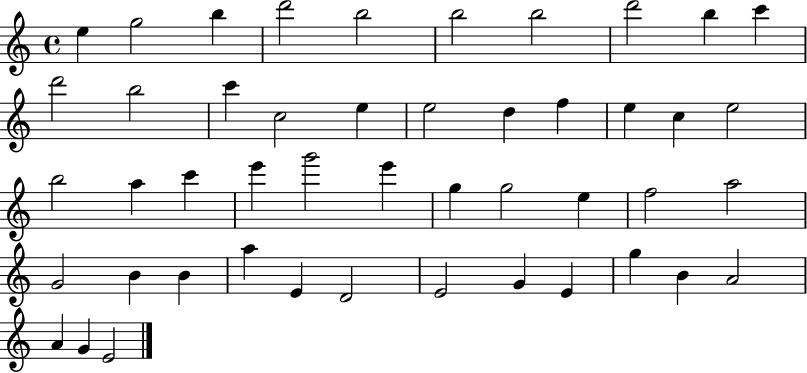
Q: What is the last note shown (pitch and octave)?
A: E4